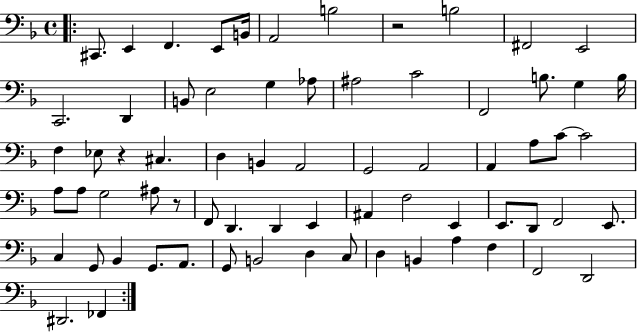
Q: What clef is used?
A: bass